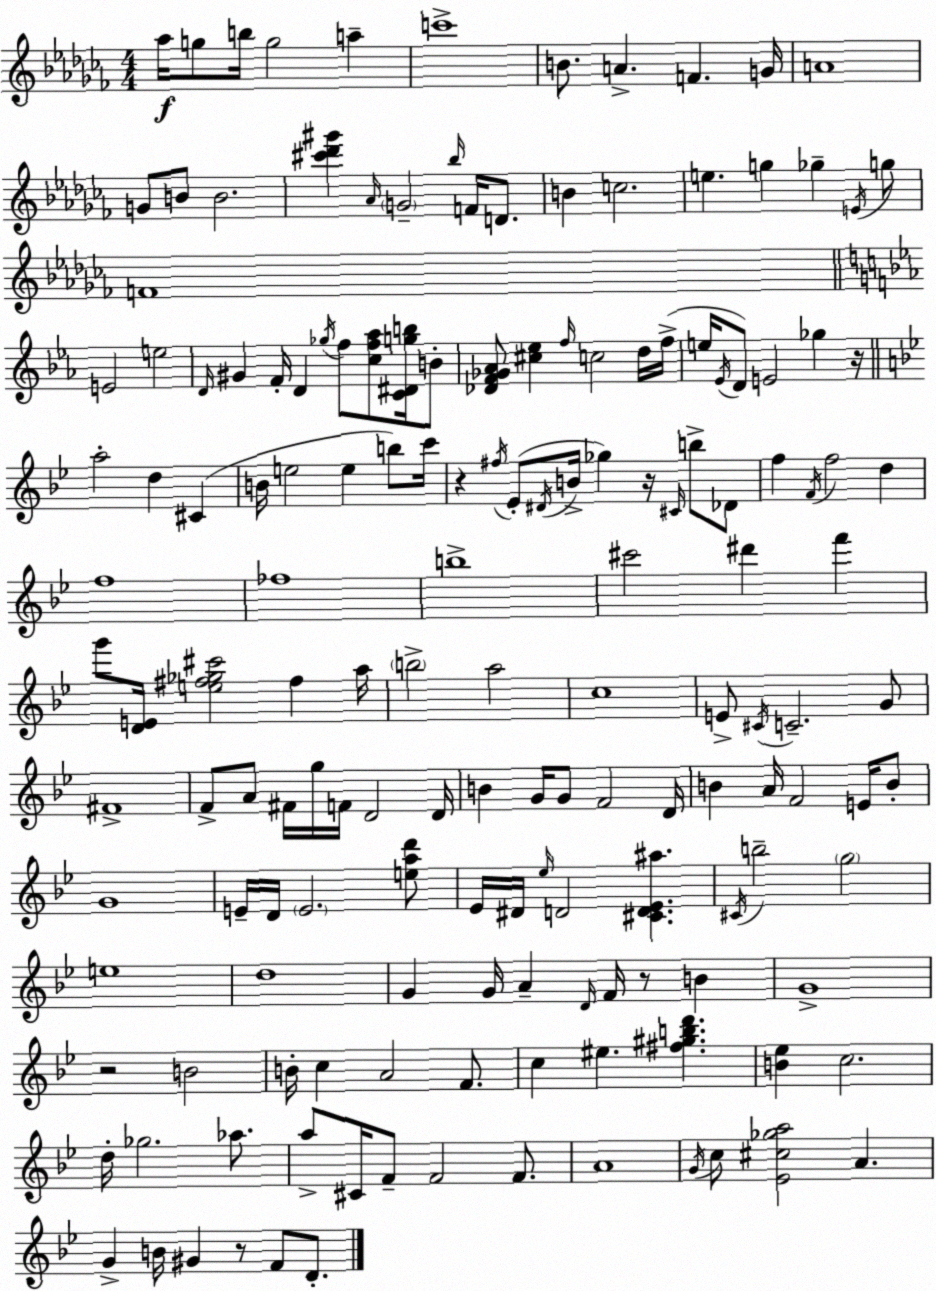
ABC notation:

X:1
T:
M:4/4
L:1/8
K:Abm
!f!a/2 =g =b/2 =g4 !tenuto!=a2 | !accent!=c'8 | =B3/2 !accent!=A3 =F3 =G/2 | =A8 |
=G =B =B6 | [^c'd'^g']2 {A/2} !tenuto!=G4 {b/2} =F/2 =D3/2 | =B2 =c6 | =e3 =g2 !tenuto!_g2 {/=E/2} =g |
=F8 ||
K:Eb
=E4 =e4 | {D/2} ^G2 .F/2 D2 {/_g/2} f [cfa] [C^D=g=b]/2 .=B | [_DF_GA] [^ce]2 {f/2} =c4 =d/2 (!accent!f/2 | =e/2 {/_E/2} D) =E4 _g2 z/2 ||
K:Bb
.a4 d2 (^C2 | =B/2 =e4 =e2 =b) c'/2 | z2 {/^f/2} (.E {/^D/2} !accent!=B/2 _g2) z/2 {^C/2} !accent!=b _D | f2 {/F/2} f4 d2 |
f8 | _f8 | !accent!=b8 | ^c'4 ^d'2 f'2 |
g' [D=E]/2 [=e^f_g^c']4 ^f2 a/2 | !accent!=b4 a4 | c8 | !accent!=E {/^C/2} !tenuto!=C6 G |
!accent!^F8 | !accent!F A ^F/2 g/2 =F/2 D4 D/2 | =B2 G/2 G F4 D/2 | =B2 A/2 F4 =E/2 .=B |
G8 | !tenuto!=E/2 D/2 =E6 [=ead'] | E/2 ^D/2 {e/2} =D4 [^C=DE^a]3 | {/^C/2} !tenuto!=b4 g4 |
=e8 | d8 | G2 G/2 !tenuto!A2 {D/2} F/2 z =B2 | !accent!G8 |
z4 =B4 | .=B/2 c2 A4 F3/2 | c2 ^e3 [^f^g=bd']3 | [=Be]2 c6 |
.d/2 _g6 _a3/2 | !accent!a ^C/2 !tenuto!F F4 F3/2 | A8 | {/G/2} c [E^c_ga]4 A3 |
!accent!G2 =B/2 ^G2 z F .D3/2 |]